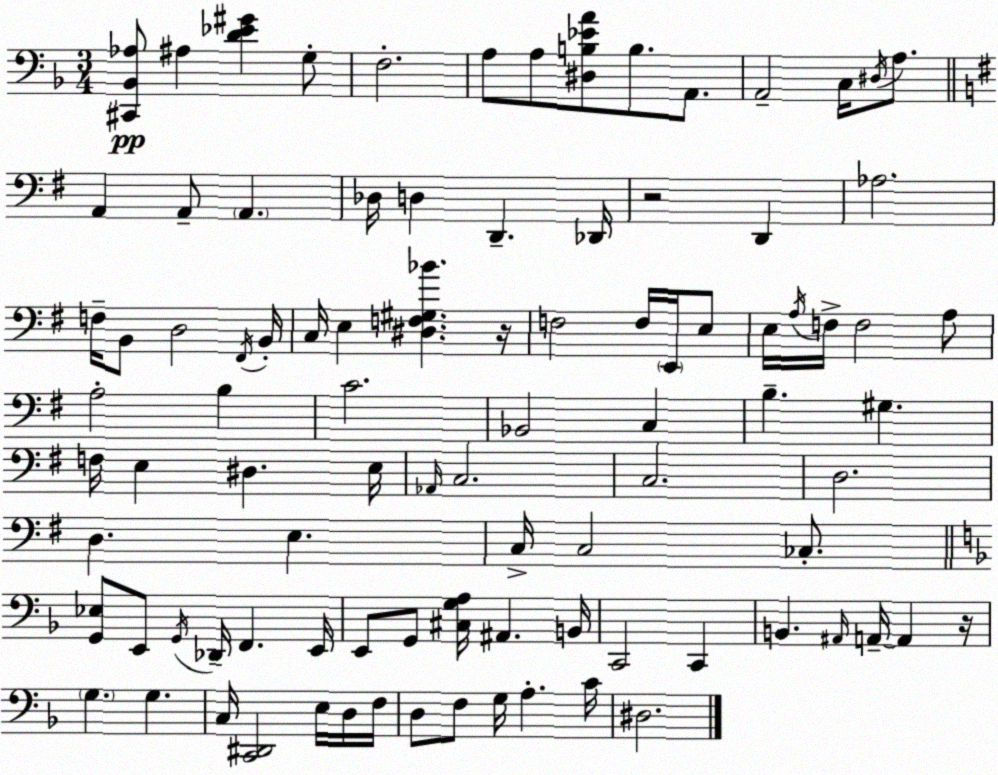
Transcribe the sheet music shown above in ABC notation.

X:1
T:
M:3/4
L:1/8
K:Dm clef=bass
!pp![^C,,B,,_A,] ^A,2 [D_E^G]2 .=G, | .F,6 | A, A, [^D,=B,_EA] =B,3/2 A,,3/2 | !tenuto!A,,4 C,/2 {/^D,/2} A,3/2 ||
K:G clef=bass
A,,2 !tenuto!A,, A,,3 | _D,/2 =D,2 !tenuto!=D,,3 _D,,/2 | z4 D,,2 | _A,6 |
!tenuto!=F,/2 B,, D,4 {/^F,,/2} .B,,/2 | C,/2 E,2 [^D,=F,^G,_B]3 z/2 | =F,4 =F,/2 E,,/2 E, | E,/2 {/A,/2} !accent!=F,/2 =F,4 A, |
.A,4 B,2 | C6 | _B,,4 C,2 | !tenuto!B,3 ^G,3 |
=F,/2 E,2 ^D,3 E,/2 | {_A,,/2} C,6 | C,6 | D,6 |
D,3 E,3 | !accent!C,/2 C,4 ._C,3/2 ||
K:Dm clef=bass
[G,,_E,] =E,, {/G,,/2} !tenuto!_D,,/2 F,,3 =E,,/2 | E,, G,, [^C,G,A,]/2 ^A,,3 =B,,/2 | C,,4 C,,2 | =B,,3 {^A,,/2} !tenuto!=A,,/2- =A,,2 z/2 |
G,3 G,3 | C,/2 [C,,^D,,]4 E,/2 =D,/2 F,/2 | D, F, G,/2 .A,3 C/2 | ^D,6 |]